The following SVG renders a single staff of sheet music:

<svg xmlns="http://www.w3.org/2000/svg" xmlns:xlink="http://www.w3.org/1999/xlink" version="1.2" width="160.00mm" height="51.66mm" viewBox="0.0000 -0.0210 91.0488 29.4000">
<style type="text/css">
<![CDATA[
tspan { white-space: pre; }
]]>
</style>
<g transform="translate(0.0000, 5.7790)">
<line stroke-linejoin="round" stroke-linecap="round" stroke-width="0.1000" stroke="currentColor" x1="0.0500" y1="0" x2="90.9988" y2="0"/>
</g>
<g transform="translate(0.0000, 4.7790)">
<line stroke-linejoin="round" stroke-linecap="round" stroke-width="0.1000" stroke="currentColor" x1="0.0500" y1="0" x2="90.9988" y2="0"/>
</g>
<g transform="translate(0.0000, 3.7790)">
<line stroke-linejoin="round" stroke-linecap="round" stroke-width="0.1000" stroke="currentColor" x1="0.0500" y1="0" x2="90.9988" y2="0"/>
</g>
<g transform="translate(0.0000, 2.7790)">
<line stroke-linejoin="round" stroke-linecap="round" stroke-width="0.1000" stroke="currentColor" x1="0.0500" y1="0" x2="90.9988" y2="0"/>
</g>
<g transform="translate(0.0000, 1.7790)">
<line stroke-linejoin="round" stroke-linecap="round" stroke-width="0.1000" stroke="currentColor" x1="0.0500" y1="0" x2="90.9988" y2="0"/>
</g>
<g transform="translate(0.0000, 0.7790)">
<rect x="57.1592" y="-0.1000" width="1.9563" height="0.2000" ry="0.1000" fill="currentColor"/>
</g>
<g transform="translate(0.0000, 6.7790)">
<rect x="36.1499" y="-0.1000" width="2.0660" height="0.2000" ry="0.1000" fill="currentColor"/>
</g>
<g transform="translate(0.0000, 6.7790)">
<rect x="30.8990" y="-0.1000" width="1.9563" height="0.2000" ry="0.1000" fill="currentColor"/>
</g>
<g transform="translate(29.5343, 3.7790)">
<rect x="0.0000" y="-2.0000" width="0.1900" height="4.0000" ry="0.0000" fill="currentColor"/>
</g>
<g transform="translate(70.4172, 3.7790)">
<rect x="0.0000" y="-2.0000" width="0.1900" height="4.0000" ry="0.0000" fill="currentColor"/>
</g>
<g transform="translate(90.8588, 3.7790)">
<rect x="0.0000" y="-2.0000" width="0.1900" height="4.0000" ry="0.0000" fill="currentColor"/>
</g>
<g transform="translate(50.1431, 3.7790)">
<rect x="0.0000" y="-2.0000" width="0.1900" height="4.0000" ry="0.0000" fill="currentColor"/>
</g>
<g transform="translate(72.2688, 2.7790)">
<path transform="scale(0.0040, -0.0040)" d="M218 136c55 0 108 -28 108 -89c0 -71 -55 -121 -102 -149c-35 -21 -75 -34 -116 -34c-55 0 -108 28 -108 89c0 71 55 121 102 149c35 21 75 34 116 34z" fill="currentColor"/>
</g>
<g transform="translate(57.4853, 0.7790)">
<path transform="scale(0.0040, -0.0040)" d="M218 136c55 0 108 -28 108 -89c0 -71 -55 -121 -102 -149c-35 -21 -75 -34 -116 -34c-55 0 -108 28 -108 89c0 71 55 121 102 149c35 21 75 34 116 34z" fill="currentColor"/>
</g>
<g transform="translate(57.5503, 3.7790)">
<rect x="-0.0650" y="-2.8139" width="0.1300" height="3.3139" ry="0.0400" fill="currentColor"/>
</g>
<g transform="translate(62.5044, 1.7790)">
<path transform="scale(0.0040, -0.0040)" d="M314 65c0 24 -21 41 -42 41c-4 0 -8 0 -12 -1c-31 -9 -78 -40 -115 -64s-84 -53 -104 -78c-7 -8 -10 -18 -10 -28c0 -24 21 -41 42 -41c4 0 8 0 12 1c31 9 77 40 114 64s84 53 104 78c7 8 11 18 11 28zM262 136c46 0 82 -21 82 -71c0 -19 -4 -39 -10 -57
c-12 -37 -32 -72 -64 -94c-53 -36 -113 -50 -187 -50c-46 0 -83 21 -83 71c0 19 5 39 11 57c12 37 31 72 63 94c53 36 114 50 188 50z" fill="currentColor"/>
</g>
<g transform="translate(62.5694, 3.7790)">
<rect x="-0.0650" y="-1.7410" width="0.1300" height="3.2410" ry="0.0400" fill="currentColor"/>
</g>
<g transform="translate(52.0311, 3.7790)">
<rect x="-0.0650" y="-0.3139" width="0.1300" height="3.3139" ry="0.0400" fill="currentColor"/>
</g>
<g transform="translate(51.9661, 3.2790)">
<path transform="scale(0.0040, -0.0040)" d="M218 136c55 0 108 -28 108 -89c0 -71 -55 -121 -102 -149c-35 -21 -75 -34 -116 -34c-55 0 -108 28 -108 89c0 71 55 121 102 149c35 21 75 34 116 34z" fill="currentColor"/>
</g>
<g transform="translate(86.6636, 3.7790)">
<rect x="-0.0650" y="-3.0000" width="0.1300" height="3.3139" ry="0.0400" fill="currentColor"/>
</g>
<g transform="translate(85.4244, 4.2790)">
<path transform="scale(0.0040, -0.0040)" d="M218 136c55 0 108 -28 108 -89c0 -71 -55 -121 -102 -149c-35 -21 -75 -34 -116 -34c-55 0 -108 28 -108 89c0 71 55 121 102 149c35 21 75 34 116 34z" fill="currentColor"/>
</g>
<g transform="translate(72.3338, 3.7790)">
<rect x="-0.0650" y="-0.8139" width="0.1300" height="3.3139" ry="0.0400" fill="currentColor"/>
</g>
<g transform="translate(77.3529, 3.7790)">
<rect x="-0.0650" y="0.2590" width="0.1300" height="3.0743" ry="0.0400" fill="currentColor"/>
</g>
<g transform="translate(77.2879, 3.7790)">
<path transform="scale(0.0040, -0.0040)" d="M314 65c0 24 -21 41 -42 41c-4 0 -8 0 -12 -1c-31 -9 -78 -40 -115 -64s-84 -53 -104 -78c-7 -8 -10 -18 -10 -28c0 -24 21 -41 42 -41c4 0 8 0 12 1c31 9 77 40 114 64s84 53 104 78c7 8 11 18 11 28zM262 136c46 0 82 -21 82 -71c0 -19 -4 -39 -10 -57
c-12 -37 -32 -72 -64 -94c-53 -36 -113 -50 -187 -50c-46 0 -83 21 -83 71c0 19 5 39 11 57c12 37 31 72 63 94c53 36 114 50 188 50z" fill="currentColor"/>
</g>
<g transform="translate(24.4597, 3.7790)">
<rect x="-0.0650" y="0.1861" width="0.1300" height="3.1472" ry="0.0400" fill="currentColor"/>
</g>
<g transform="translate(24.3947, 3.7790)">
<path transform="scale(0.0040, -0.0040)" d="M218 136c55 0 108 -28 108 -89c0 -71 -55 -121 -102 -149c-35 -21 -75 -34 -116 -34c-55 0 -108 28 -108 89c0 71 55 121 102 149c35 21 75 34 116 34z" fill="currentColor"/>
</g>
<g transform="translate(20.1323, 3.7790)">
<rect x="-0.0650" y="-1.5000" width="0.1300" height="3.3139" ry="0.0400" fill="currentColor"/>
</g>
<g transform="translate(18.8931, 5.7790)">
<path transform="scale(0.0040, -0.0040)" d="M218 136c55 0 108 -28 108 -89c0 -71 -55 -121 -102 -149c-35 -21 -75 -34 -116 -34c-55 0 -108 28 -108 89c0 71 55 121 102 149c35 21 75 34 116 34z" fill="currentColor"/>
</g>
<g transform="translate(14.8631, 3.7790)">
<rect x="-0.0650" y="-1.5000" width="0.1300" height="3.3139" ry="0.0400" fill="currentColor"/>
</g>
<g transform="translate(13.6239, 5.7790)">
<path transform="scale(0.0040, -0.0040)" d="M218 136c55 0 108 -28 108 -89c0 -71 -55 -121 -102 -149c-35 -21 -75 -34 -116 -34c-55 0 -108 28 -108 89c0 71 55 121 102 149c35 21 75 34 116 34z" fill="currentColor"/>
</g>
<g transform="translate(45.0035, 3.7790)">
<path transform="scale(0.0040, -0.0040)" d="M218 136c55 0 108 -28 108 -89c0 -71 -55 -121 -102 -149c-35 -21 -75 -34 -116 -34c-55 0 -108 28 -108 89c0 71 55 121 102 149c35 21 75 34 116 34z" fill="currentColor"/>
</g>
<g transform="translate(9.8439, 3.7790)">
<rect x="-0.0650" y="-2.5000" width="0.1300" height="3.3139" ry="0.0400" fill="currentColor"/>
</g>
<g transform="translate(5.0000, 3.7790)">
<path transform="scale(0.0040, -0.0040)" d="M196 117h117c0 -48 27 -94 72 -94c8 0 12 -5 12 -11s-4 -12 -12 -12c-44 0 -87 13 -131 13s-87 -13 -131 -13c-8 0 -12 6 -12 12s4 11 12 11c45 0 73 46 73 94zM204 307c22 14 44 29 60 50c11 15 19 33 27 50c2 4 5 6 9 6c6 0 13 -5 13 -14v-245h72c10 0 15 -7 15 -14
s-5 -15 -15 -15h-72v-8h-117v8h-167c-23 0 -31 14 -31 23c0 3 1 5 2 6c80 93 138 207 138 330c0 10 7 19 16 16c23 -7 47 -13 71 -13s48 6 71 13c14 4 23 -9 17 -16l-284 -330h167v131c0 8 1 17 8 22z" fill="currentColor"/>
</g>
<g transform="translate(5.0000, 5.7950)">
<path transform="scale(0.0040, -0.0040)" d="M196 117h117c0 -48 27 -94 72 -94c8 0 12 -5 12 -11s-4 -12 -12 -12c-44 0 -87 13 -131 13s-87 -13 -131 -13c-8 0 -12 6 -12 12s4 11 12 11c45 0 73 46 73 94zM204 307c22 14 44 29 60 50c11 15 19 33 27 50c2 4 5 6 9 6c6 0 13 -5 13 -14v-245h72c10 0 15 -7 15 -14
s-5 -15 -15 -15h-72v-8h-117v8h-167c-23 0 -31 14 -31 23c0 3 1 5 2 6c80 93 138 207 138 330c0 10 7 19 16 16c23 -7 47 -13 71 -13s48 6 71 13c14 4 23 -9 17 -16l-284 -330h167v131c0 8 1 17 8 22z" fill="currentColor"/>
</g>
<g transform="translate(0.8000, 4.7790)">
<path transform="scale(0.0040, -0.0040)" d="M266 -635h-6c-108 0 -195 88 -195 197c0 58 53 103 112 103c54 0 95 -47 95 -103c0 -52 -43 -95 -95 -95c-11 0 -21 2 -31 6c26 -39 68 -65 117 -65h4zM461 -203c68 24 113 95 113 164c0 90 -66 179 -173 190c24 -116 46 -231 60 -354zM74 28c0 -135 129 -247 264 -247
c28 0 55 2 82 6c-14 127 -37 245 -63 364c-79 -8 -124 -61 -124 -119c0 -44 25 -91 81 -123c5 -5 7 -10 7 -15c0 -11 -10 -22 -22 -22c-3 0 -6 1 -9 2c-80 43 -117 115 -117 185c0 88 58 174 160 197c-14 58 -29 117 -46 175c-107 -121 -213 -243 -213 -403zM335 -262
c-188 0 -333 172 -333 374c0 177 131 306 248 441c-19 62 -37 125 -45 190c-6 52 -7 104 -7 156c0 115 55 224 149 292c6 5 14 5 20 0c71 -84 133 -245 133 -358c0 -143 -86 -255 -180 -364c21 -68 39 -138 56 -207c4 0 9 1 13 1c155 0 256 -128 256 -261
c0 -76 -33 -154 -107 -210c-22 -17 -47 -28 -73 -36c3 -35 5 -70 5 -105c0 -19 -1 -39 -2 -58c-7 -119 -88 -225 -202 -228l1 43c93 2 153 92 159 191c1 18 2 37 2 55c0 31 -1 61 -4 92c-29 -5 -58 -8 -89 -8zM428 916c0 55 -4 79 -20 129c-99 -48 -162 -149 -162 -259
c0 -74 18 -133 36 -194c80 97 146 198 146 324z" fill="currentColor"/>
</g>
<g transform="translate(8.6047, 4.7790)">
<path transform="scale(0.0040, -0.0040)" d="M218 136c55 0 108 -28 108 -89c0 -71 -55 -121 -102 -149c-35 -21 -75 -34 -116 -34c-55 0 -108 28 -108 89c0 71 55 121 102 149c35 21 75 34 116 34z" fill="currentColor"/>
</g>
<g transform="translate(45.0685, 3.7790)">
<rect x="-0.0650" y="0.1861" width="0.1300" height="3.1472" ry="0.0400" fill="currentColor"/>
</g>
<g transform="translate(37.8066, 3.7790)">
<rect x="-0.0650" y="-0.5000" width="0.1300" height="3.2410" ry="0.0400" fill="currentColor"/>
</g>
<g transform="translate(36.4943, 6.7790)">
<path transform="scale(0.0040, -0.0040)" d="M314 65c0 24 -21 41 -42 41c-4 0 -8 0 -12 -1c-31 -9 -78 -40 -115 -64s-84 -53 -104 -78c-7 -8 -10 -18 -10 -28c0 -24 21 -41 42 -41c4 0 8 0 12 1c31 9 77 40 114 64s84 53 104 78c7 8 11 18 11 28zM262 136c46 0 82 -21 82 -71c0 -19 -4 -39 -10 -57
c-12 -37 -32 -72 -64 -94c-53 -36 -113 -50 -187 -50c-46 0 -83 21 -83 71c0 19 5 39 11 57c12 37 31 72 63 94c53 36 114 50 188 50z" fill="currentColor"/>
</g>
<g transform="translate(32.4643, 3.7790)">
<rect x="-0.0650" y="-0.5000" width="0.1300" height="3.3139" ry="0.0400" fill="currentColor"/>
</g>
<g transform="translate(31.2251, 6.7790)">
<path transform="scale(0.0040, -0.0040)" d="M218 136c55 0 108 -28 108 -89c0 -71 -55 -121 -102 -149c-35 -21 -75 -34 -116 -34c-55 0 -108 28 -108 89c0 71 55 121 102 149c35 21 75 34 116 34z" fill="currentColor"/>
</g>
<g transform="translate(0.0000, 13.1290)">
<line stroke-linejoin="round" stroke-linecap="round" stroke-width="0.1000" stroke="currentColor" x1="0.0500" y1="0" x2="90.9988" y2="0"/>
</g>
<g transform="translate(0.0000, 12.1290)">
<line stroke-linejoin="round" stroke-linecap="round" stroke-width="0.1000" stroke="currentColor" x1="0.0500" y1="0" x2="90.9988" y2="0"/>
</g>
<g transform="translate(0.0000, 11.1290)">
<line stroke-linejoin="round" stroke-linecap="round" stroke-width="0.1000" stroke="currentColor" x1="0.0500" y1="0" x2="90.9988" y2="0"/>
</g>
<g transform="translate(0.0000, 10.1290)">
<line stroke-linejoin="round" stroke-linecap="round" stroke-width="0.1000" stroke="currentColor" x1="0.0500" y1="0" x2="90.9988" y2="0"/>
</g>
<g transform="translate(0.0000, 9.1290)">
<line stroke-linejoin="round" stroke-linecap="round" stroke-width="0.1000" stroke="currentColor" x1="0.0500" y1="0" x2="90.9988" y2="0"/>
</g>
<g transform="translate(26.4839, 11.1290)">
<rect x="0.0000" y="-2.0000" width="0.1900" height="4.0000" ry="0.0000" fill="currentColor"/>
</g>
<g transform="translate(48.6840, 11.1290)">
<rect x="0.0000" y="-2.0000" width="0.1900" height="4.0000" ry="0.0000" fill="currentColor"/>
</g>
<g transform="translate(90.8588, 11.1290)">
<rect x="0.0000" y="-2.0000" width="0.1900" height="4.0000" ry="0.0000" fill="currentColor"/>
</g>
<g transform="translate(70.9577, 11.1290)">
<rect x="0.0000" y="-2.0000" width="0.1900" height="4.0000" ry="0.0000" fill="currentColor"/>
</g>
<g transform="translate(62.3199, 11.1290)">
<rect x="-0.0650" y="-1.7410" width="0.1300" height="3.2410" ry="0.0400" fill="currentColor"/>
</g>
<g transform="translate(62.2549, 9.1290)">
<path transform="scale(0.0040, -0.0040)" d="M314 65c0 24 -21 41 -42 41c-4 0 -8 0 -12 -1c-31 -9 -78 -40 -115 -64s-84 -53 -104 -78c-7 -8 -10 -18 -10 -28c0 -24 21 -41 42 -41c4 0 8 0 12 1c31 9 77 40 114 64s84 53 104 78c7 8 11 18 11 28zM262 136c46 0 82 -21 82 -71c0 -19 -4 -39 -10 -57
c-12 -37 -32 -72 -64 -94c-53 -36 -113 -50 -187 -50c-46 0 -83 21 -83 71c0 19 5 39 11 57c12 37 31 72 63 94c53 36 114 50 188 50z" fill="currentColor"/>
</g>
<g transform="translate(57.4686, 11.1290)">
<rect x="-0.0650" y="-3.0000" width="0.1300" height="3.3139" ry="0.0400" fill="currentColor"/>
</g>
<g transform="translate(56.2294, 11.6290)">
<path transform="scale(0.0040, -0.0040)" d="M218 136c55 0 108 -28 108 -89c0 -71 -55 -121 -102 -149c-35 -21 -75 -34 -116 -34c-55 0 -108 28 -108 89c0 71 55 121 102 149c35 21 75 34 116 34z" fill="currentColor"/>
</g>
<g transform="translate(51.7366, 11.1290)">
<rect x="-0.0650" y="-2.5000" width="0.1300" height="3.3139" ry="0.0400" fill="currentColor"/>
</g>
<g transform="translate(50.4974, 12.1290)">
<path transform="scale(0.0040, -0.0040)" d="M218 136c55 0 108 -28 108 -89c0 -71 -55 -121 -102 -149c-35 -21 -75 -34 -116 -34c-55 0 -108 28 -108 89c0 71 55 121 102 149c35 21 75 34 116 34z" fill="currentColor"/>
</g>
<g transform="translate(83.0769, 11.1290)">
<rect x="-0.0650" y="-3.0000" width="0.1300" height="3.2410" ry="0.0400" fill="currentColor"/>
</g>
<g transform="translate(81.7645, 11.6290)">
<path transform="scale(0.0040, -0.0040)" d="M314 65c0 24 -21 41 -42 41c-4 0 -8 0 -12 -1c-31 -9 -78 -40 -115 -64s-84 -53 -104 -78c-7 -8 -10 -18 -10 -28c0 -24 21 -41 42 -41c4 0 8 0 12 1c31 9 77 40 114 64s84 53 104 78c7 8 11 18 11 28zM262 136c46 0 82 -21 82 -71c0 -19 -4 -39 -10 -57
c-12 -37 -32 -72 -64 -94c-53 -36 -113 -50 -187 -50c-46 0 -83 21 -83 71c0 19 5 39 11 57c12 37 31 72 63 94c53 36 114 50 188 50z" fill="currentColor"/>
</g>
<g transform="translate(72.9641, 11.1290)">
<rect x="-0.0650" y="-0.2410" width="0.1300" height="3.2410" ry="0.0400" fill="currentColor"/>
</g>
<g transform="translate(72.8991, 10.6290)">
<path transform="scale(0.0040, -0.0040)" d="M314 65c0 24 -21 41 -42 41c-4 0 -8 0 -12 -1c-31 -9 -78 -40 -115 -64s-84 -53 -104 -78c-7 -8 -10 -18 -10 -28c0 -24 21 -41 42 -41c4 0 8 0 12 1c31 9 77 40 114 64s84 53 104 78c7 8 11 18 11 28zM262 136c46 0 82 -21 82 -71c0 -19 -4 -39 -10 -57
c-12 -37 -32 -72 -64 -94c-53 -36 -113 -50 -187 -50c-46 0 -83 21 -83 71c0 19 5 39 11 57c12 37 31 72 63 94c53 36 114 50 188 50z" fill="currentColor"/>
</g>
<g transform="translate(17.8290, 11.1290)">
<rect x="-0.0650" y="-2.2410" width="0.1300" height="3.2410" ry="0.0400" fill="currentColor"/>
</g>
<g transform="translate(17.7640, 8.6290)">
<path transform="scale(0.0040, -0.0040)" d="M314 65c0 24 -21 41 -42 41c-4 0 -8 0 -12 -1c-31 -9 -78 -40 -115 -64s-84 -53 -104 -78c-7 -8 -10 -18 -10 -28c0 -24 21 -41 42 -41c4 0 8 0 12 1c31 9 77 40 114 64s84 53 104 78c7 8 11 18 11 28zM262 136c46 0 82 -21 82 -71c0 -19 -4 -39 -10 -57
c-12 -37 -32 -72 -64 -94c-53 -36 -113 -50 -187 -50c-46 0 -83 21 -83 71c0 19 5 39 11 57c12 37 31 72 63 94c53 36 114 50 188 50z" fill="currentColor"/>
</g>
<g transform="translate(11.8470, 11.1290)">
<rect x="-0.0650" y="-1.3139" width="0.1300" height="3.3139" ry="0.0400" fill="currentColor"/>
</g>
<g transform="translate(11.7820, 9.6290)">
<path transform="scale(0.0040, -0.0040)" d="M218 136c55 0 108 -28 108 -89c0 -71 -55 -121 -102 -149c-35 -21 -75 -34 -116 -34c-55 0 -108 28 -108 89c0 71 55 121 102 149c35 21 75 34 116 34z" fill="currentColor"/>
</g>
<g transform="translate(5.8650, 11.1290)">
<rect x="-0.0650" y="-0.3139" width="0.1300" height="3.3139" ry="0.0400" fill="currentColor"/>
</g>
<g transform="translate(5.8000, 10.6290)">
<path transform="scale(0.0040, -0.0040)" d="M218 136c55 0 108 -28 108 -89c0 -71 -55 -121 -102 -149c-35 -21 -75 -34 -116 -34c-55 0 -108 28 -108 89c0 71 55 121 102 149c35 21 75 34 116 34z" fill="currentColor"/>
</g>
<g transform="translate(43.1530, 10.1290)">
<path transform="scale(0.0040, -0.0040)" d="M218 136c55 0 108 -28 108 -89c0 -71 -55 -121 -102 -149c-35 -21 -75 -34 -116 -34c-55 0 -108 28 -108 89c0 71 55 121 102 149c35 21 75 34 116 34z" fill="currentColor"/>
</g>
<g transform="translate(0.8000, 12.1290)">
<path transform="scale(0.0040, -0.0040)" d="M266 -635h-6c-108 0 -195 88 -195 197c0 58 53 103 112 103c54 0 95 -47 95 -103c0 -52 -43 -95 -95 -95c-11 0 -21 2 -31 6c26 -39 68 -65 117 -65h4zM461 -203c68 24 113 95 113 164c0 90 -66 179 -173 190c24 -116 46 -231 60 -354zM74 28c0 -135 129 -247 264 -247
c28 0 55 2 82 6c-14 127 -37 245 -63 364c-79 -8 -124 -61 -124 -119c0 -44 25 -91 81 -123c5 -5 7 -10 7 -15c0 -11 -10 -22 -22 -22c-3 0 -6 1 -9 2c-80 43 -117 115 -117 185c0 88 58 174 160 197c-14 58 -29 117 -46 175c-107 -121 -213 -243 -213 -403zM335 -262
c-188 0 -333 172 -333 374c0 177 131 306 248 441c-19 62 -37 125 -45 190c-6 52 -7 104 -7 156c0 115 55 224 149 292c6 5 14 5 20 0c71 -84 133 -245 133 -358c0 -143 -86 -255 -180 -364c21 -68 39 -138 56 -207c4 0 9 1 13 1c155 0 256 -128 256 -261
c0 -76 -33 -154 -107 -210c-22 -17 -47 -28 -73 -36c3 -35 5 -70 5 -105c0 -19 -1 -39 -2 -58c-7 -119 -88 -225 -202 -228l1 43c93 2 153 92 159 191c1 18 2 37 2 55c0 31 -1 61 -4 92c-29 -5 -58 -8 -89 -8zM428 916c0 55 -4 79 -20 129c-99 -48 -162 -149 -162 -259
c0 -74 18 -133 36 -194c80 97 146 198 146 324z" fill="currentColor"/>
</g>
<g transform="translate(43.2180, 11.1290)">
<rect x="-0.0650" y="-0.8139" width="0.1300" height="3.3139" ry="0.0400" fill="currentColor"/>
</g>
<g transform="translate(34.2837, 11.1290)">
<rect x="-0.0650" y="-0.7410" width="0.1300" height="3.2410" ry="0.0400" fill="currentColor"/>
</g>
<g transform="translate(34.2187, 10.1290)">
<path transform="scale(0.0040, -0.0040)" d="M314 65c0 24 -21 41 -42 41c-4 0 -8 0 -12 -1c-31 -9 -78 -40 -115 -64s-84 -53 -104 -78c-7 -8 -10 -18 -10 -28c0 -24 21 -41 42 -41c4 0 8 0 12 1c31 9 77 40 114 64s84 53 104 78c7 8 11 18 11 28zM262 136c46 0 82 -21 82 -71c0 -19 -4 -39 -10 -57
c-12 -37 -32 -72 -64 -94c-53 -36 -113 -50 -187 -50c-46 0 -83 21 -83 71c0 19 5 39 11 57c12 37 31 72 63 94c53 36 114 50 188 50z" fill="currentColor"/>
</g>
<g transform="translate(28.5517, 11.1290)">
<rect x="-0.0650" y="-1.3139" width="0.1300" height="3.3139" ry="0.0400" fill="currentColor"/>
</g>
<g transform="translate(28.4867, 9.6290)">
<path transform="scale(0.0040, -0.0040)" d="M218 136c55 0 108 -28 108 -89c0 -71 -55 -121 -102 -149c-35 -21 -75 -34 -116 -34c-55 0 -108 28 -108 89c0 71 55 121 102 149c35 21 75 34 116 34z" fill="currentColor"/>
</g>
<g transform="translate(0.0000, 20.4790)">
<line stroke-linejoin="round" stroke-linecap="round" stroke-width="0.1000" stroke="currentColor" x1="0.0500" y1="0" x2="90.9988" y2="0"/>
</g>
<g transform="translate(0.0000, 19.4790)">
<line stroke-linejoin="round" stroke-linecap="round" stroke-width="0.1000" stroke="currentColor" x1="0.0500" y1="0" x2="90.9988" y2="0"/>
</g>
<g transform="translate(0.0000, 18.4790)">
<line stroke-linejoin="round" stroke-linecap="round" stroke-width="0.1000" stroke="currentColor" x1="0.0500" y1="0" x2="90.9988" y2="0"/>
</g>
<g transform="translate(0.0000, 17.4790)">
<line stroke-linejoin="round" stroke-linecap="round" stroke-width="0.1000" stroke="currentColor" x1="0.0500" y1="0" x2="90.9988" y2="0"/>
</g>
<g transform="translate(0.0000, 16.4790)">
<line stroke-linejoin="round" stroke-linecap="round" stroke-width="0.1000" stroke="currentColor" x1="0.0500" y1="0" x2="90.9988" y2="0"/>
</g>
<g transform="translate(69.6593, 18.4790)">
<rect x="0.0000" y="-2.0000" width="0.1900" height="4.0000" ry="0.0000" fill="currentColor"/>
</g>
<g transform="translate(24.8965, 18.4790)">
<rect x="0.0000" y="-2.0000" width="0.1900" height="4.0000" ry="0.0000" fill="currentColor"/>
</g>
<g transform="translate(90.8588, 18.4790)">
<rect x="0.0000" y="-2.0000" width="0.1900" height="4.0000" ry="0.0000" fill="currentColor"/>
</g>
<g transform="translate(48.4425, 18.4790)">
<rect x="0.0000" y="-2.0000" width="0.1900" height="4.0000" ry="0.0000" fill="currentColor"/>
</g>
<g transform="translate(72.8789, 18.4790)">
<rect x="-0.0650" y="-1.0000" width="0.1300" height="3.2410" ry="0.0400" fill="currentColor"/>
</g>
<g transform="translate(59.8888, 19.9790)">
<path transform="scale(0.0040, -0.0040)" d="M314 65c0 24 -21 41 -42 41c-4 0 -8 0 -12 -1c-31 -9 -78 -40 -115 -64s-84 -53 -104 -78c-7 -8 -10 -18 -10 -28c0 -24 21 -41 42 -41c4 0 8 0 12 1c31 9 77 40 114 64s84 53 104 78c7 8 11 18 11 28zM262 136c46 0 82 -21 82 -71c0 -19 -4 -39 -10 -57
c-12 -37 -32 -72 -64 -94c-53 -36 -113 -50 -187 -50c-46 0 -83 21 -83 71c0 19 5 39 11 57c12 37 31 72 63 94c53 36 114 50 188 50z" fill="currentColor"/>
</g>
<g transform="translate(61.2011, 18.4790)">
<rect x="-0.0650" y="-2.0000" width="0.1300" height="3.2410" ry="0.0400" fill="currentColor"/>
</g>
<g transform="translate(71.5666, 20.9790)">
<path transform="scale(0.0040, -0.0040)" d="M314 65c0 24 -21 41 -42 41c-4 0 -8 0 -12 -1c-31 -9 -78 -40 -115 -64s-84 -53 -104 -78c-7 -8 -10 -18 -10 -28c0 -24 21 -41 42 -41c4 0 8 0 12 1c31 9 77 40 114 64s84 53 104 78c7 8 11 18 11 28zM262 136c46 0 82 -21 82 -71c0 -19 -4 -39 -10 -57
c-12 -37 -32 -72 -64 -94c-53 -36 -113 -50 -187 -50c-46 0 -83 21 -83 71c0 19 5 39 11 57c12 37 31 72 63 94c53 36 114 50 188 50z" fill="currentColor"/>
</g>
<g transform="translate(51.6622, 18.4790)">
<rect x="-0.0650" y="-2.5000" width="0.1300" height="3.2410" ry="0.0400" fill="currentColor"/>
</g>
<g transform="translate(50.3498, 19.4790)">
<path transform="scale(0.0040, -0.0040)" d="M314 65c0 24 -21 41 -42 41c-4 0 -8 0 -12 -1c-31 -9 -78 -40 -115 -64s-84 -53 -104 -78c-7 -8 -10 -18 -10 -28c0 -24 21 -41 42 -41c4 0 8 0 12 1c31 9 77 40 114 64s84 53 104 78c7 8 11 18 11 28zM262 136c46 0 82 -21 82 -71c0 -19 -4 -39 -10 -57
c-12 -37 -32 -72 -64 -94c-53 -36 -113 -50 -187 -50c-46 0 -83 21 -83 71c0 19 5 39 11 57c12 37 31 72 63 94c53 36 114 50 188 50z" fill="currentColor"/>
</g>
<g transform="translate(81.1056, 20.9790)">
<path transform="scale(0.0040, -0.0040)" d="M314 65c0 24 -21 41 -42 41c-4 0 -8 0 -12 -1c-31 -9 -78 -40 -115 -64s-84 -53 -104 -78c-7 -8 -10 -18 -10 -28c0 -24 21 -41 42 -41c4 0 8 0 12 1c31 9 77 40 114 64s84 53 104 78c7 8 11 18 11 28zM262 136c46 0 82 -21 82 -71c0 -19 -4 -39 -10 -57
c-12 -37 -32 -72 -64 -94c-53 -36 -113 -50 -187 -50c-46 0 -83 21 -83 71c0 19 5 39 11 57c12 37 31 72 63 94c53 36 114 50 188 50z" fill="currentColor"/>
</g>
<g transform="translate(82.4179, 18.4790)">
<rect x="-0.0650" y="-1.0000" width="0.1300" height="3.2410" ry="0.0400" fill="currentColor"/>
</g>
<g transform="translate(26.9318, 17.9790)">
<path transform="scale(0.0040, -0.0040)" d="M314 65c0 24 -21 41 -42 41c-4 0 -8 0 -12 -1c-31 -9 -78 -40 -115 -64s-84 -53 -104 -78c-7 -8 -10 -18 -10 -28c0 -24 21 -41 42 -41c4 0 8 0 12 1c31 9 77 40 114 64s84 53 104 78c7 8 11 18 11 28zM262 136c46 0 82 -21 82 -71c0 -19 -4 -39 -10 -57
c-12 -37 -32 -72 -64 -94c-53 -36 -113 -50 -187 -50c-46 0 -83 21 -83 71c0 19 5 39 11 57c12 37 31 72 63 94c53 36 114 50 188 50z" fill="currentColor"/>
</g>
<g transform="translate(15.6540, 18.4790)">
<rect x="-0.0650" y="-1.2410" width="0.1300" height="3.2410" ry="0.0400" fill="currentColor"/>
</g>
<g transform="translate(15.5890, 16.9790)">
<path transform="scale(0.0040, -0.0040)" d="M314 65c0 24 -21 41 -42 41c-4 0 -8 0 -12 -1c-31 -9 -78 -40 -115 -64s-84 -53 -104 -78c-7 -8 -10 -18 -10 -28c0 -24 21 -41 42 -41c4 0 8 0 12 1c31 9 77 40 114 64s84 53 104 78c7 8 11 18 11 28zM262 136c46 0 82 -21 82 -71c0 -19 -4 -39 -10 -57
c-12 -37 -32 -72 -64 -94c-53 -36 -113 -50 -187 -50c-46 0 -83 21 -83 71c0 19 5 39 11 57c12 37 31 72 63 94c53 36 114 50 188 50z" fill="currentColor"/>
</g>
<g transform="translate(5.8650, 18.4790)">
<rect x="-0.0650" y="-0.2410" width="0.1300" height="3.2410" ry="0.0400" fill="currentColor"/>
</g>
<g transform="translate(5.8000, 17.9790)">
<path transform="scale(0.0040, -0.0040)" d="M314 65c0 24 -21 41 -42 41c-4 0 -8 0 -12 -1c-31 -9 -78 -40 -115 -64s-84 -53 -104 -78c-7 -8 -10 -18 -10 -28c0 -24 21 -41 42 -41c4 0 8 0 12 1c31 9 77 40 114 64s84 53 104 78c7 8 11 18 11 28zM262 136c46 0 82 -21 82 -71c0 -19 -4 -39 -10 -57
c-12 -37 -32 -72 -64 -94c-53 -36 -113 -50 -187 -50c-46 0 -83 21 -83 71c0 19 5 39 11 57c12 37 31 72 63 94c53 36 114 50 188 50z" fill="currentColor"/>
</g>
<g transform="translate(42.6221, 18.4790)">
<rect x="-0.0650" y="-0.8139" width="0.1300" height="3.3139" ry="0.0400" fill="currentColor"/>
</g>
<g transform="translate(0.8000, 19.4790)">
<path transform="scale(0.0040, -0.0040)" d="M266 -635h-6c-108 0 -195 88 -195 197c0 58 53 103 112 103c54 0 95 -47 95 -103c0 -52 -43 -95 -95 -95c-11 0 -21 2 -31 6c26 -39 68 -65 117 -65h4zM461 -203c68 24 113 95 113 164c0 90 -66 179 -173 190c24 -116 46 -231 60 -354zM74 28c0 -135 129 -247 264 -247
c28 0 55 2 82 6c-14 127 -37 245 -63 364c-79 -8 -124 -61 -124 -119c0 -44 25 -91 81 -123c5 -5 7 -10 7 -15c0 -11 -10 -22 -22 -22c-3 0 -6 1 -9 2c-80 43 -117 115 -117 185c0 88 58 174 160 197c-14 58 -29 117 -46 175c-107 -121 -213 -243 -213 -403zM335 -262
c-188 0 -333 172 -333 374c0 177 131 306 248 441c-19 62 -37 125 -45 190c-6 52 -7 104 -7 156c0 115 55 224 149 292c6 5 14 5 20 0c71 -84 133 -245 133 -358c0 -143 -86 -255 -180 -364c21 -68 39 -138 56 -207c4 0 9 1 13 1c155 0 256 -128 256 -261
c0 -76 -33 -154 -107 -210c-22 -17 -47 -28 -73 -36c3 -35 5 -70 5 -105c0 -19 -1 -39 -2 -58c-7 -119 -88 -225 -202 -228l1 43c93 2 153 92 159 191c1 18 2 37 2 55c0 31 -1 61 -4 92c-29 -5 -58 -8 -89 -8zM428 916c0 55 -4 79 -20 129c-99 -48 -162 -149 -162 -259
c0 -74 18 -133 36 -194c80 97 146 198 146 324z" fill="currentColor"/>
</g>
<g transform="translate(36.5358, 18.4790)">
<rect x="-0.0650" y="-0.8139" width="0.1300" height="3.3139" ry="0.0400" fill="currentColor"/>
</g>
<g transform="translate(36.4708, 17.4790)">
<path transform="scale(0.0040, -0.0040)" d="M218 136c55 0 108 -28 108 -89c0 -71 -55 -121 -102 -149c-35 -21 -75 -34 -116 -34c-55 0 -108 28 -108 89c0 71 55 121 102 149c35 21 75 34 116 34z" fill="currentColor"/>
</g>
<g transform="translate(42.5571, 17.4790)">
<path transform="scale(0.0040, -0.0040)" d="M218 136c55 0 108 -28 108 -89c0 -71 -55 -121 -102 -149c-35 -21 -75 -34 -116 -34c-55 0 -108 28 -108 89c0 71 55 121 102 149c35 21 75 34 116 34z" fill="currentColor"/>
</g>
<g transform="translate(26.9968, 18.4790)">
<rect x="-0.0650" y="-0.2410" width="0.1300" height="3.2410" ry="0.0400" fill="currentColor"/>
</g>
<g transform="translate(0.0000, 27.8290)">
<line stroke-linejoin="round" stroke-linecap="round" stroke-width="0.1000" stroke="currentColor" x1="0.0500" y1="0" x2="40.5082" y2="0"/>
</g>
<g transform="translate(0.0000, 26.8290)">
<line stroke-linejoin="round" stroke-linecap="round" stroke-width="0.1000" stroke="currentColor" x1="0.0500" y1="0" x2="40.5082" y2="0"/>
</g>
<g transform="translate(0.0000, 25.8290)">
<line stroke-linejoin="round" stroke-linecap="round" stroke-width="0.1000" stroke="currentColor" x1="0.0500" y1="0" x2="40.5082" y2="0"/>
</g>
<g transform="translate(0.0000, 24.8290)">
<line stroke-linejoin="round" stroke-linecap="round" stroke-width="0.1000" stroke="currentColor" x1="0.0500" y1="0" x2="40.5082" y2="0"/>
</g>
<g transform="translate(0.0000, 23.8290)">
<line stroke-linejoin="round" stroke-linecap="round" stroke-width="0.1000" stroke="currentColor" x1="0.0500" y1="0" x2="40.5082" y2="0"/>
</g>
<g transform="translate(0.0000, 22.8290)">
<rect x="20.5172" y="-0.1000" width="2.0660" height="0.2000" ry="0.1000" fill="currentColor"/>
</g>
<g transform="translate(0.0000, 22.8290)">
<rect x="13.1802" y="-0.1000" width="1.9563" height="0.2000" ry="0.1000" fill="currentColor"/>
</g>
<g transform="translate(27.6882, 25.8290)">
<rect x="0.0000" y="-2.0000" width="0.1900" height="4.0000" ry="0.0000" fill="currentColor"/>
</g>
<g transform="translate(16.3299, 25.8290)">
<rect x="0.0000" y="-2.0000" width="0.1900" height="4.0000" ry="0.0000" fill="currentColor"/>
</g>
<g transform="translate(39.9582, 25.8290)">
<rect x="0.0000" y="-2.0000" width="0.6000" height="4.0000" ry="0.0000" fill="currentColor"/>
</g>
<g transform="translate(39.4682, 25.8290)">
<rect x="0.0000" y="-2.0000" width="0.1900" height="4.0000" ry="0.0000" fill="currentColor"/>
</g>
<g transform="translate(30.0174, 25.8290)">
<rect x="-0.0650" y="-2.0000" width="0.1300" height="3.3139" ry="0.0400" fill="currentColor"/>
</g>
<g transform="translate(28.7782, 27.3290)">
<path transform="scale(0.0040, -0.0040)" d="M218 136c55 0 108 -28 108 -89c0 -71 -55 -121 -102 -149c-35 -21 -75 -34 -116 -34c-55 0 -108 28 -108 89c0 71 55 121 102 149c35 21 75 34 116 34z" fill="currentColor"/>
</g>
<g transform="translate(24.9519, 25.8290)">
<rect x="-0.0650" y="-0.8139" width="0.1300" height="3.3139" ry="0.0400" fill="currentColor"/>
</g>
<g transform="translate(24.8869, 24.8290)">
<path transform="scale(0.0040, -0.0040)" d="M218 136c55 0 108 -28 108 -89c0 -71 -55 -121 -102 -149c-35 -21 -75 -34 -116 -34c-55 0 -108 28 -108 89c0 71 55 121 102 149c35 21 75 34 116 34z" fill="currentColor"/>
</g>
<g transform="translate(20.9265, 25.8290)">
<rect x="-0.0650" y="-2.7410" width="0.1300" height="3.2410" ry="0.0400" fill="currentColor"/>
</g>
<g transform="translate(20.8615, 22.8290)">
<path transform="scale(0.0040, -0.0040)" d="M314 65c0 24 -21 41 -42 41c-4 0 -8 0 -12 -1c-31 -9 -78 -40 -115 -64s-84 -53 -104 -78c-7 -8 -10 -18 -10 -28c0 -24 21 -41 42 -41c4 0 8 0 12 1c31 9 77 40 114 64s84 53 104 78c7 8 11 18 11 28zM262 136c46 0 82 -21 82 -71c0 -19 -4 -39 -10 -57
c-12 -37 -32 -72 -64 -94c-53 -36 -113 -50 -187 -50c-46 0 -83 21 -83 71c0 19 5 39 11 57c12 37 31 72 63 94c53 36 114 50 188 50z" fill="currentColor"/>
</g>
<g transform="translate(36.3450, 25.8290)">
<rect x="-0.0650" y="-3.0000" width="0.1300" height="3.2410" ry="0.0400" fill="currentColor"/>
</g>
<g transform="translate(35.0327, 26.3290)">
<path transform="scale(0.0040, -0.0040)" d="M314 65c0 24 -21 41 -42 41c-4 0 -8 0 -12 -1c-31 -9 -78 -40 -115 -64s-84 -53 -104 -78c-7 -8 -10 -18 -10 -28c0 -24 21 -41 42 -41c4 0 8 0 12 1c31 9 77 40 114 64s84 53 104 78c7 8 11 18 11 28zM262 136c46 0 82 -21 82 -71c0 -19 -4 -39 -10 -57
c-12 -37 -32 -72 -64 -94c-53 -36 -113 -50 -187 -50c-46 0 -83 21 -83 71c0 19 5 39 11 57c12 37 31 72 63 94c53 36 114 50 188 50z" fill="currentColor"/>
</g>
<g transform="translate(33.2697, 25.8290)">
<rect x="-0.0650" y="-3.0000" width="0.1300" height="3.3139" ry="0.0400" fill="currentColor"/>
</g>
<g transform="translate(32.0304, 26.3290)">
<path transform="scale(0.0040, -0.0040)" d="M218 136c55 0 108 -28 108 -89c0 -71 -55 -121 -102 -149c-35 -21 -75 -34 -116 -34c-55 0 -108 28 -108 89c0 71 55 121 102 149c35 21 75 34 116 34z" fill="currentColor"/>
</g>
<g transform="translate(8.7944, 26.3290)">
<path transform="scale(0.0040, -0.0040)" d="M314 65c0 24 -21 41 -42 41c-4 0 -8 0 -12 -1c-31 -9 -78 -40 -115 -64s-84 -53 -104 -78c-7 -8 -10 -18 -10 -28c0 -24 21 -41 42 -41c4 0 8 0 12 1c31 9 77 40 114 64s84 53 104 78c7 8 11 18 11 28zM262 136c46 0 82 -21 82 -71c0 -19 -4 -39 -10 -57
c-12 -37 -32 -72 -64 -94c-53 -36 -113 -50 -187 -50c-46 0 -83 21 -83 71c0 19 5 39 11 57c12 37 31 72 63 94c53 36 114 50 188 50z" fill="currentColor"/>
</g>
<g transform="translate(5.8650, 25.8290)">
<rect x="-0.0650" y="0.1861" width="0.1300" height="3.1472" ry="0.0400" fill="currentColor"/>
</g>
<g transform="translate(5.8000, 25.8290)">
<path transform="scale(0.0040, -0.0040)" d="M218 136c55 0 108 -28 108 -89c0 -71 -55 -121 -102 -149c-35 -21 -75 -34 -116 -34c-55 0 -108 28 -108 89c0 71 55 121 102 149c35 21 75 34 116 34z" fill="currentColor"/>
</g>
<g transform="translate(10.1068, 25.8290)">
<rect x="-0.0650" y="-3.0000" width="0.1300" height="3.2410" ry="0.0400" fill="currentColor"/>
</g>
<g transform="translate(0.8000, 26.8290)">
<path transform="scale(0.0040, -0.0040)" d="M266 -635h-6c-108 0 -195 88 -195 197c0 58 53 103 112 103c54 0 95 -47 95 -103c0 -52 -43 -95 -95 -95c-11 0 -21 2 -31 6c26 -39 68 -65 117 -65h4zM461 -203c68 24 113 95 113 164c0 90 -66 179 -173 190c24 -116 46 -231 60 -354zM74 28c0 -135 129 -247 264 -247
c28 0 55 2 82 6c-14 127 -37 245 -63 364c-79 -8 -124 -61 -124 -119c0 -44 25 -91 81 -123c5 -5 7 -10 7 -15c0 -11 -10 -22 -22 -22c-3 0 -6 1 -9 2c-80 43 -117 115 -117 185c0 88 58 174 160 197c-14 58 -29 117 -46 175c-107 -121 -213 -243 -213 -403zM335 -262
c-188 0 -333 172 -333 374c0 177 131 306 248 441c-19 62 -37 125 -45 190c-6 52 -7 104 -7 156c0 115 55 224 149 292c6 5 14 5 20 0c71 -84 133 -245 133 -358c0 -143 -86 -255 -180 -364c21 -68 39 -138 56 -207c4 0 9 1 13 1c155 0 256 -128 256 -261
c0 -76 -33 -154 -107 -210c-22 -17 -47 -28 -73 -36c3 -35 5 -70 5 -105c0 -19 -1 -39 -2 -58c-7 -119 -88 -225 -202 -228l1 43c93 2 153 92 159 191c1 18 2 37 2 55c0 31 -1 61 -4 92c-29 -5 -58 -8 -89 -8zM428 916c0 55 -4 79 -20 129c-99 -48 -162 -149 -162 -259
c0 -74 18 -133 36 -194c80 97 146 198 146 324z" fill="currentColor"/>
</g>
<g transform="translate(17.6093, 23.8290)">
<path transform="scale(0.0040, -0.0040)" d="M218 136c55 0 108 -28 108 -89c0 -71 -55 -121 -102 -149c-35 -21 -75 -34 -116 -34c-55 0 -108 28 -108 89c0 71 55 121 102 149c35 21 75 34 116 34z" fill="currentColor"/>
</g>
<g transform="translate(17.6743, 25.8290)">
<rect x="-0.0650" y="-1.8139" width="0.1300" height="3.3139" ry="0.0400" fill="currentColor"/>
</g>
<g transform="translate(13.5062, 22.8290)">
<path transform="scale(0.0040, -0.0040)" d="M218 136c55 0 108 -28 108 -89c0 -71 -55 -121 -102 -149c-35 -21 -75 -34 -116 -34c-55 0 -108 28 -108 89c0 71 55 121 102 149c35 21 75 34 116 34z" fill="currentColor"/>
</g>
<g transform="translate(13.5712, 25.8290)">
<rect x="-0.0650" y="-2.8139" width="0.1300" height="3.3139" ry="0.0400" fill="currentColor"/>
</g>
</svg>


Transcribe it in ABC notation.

X:1
T:
M:4/4
L:1/8
K:C
G2 E2 E2 B2 | C2 C4 B2 | c2 a2 f4 | d2 B4 A2 |
c2 e2 g4 | e2 d4 d2 | G2 A2 f4 | c4 A4 |
c4 e4 | c4 d2 d2 | G4 F4 | D4 D4 |
B2 A4 a2 | f2 a4 d2 | F2 A2 A4 |]